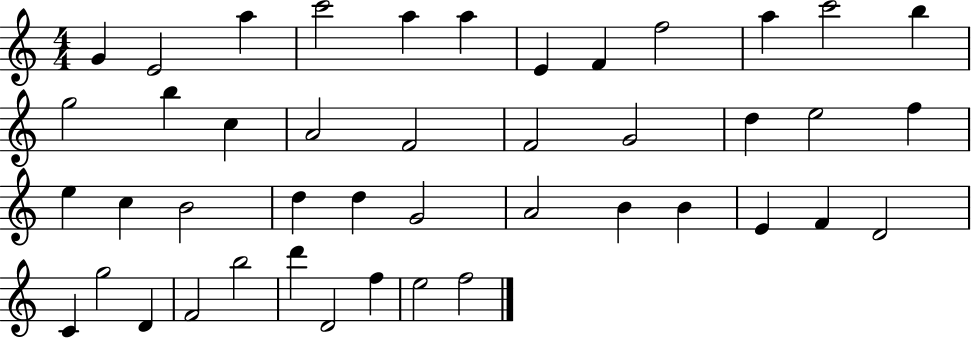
X:1
T:
M:4/4
L:1/8
K:C
G2 E4 a2 | c'4 a2 a2 | E2 F2 f4 | a2 c'4 b2 |
g4 b2 c2 | A4 F4 | F4 G4 | d2 e4 f2 |
e2 c2 B4 | d2 d2 G4 | A4 B2 B2 | E2 F2 D4 |
C2 g4 D2 | F4 b4 | d'2 D4 f2 | e4 f4 |]